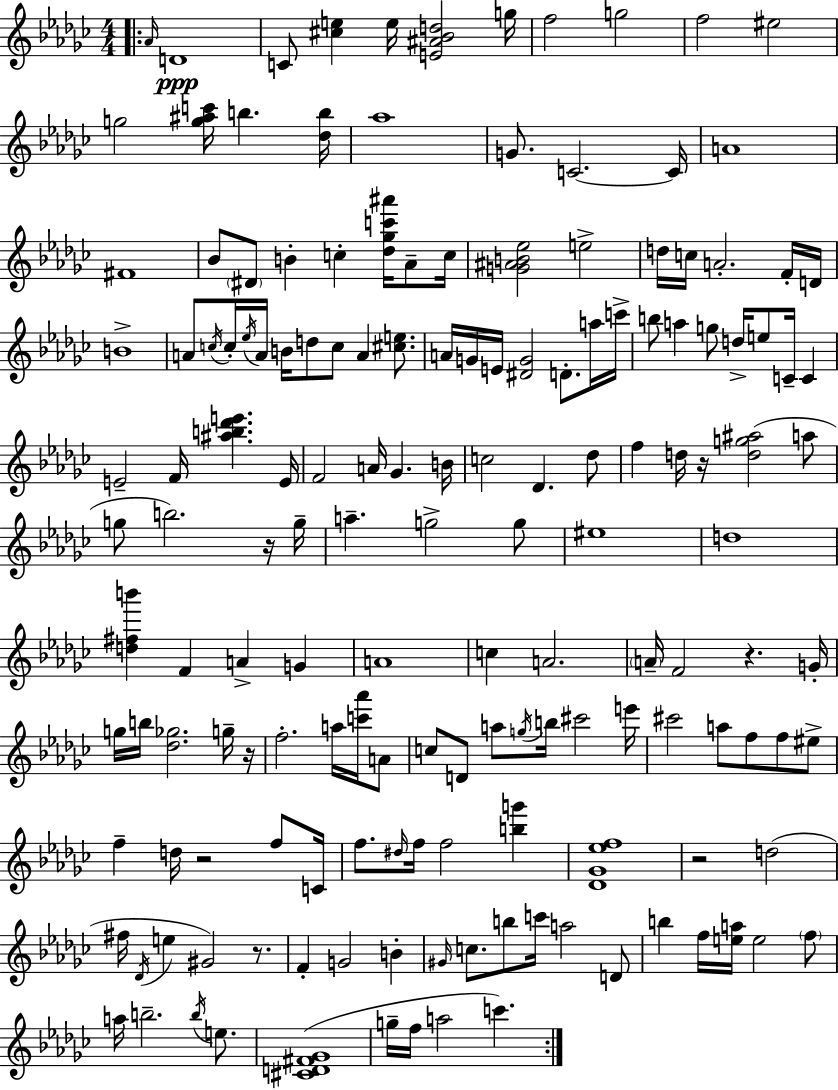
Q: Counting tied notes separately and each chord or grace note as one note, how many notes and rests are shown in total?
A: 158